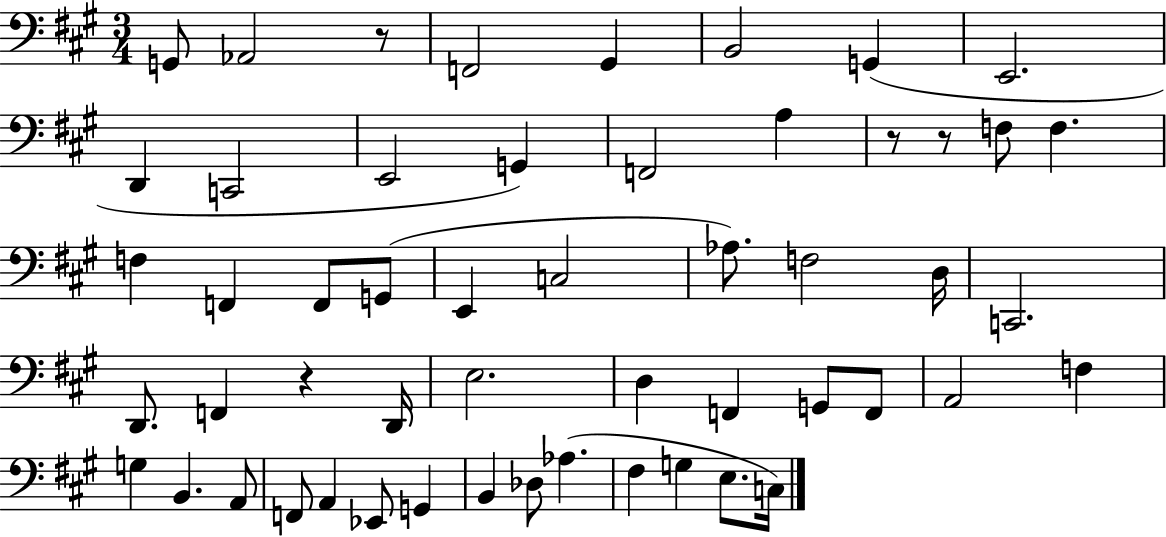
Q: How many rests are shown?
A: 4